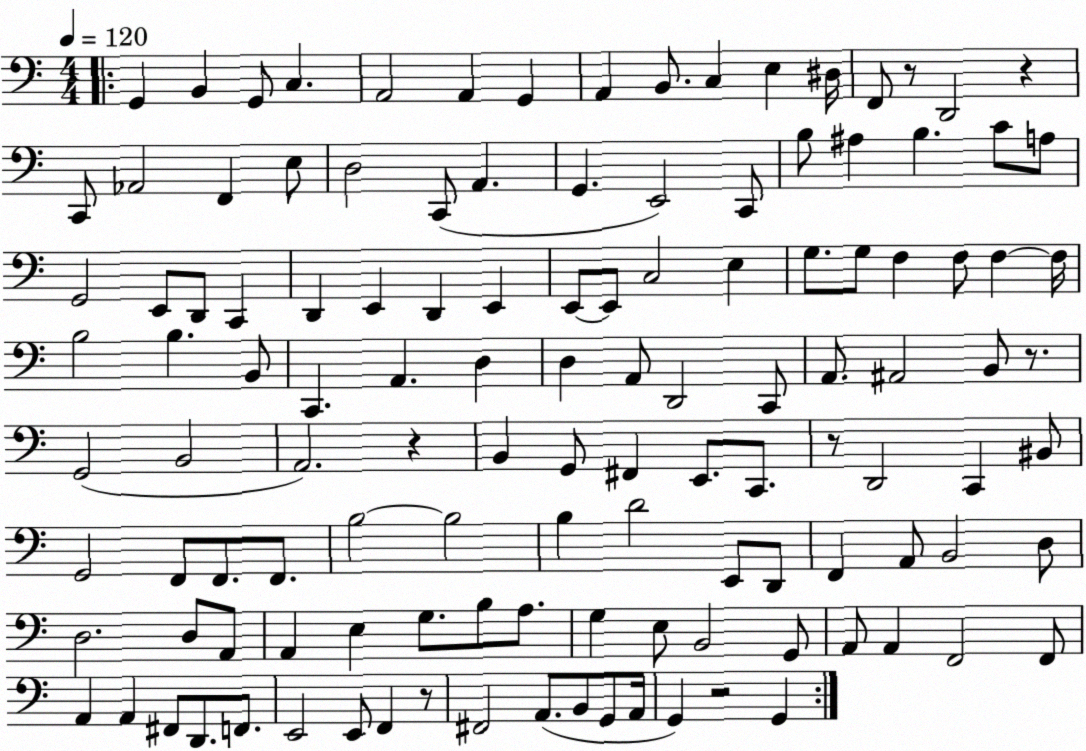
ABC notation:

X:1
T:
M:4/4
L:1/8
Q:1/4=120
K:C clef=bass
|: G,,2 B,,2 G,, C,3 | A,,4 A,,2 G,,2 | A,,2 B,,3/2 C,2 E,2 ^D,/2 | F,, z D,,4 z2 |
C,, _A,,4 F,,2 E, | D,4 (C,, A,,3 | G,,3 E,,4) C,, | B, ^A,2 B,3 C =A, |
G,,4 E,, D,, C,,2 | D,,2 E,,2 D,,2 E,,2 | E,,- E,, C,4 E,2 | G,3/2 G, F,2 F, F,2- F,/2 |
B,4 B,3 B,, | C,,3 A,,3 D,2 | D,2 A,, D,,4 C,, | A,,3/2 ^A,,4 B,, z3/2 |
(G,,4 B,,4 | A,,6) z2 | B,,2 G,, ^F,,2 E,,3/2 C,,3/2 | z D,,4 C,,2 ^B,, |
G,,4 F,, F,,3/2 F,,3/2 | B,4- B,4 | B,2 D4 E,, D,, | F,,2 A,, B,,4 D, |
D,6 D, A,, | A,,2 E,2 G,3/2 B, A,3/2 | G,2 E, B,,4 G,, | A,, A,,2 F,,4 F,, |
A,,2 A,,2 ^F,, D,,3/2 =F,,3/2 | E,,4 E,, F,,2 z | ^F,,4 (A,,3/2 B,, G,, A,,/2 | G,,2) z4 G,,2 :|